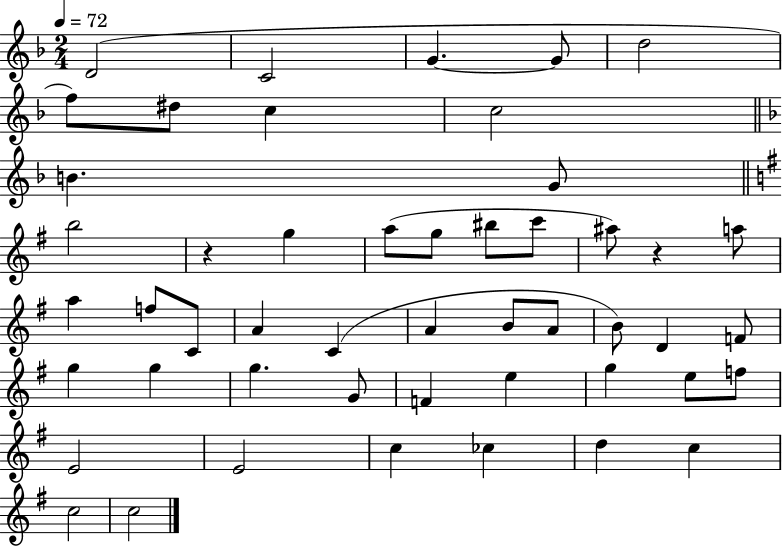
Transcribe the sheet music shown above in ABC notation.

X:1
T:
M:2/4
L:1/8
Q:1/4=72
K:F
(D4 | C4 | G3- G | d4 |
f) ^d c2 | c4 ||
K:Dm
=B3 G ||
K:Em
b4 | z2 g2 | (a g ^b c' | ^a) z2 =a |
a2 =f C | A2 (C2 | A2 B A | B) D2 =F |
g2 g2 | g3 G | =F2 e2 | g2 e =f |
E4 | E4 | c2 _c2 | d2 c2 |
c4 | c4 |]